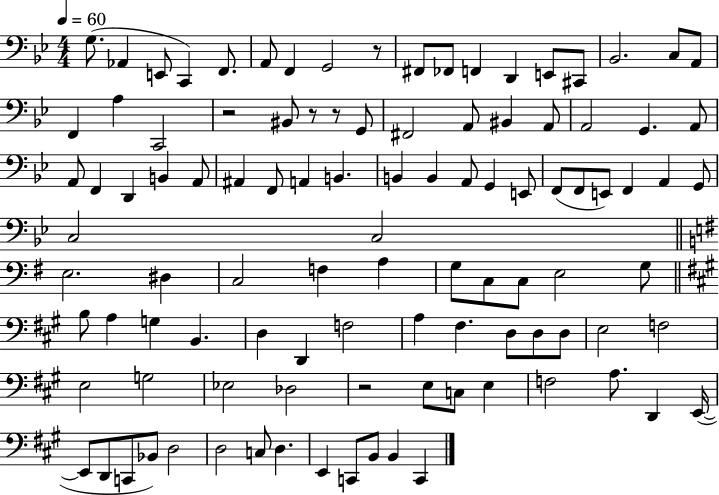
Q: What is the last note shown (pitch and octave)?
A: C2